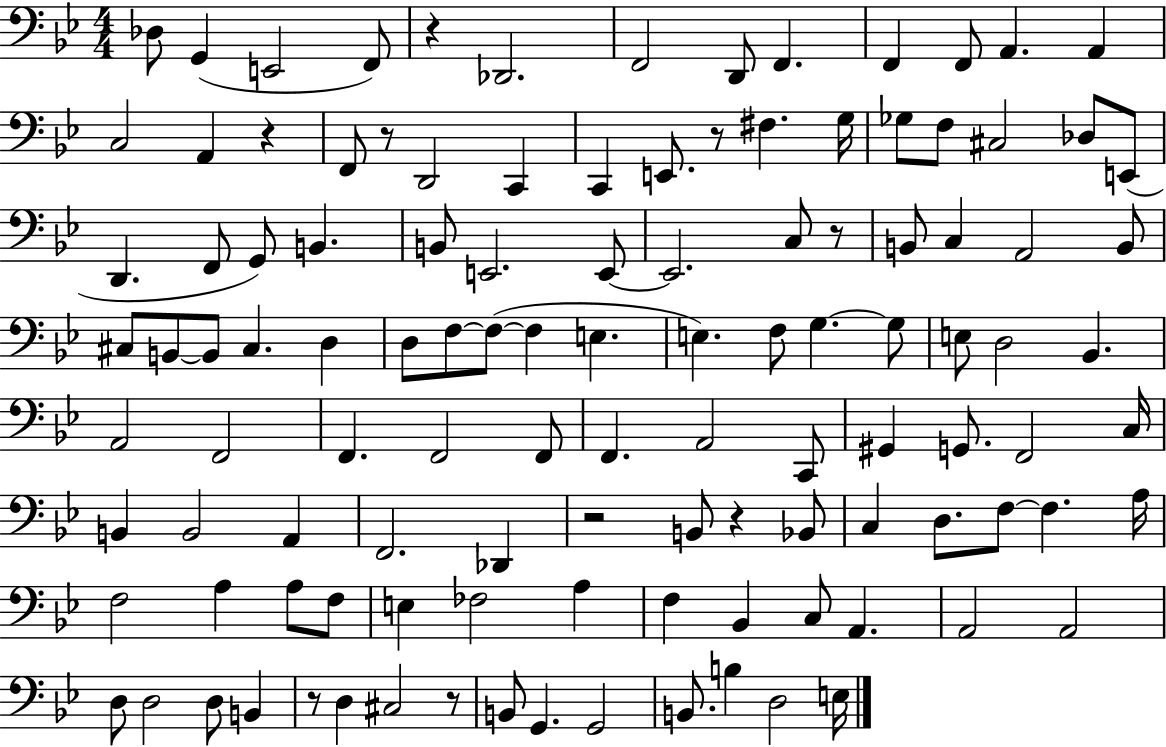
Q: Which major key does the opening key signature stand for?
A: Bb major